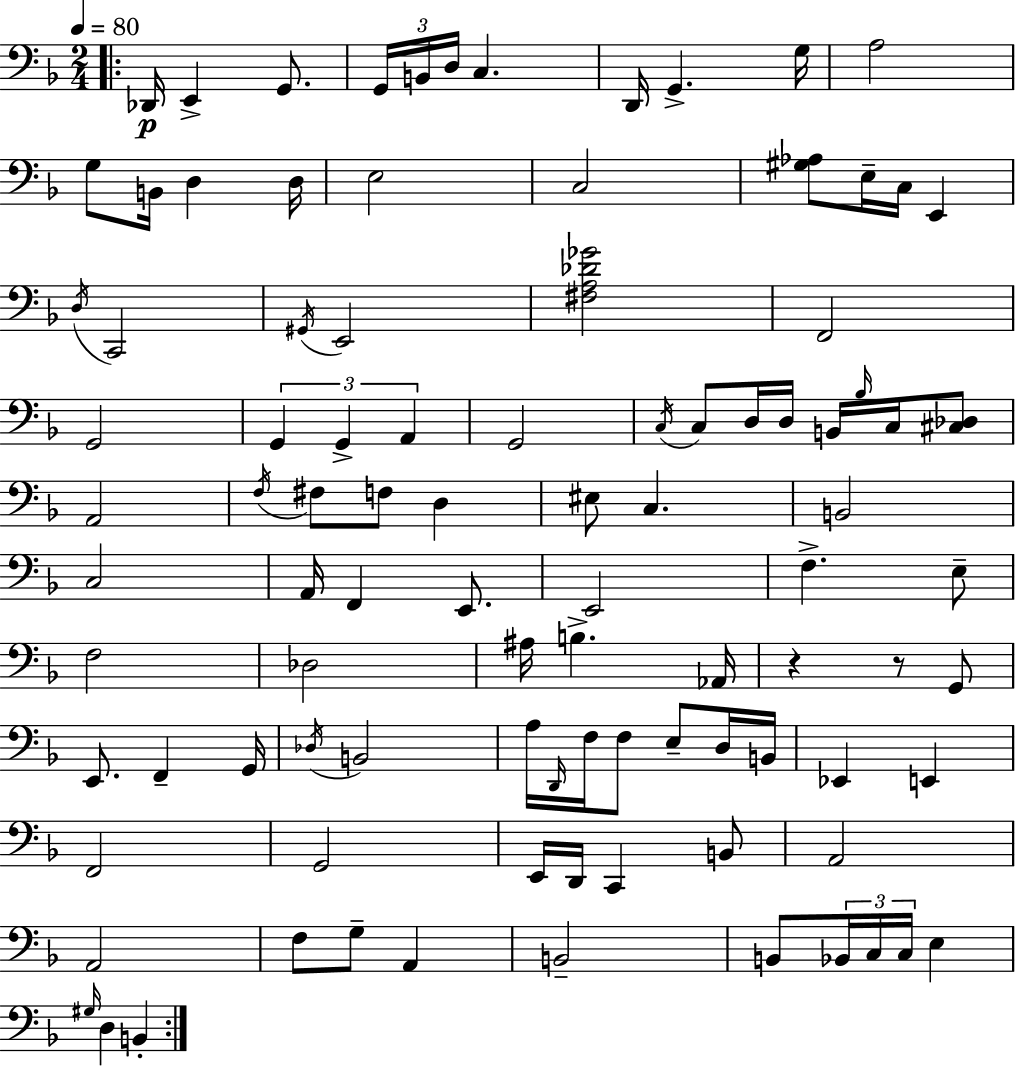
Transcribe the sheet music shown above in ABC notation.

X:1
T:
M:2/4
L:1/8
Q:1/4=80
K:Dm clef=bass
|: !p!_D,,/2 !accent!E,,2 G,,3/2 | (3G,,/2 =B,,/2 D,/2 C,3 | D,,/2 !accent!G,,3 G,/2 | A,4 |
G, =B,,/2 D,2 D,/2 | E,4 | C,4 | [^G,_A,] !tenuto!E,/2 C,/2 E,,2 |
{/D,/2} C,,4 | {/^G,,/2} E,,4 | [^F,A,_D_G]4 | F,,4 |
G,,4 | (3G,,2 !accent!G,,2 A,,2 | G,,4 | {/C,/2} C, D,/2 D,/2 =B,,/2 {_B,/2} C,/2 [^C,_D,] |
A,,4 | {/F,/2} ^F, =F, D,2 | ^E, C,3 | =B,,4 |
C,4 | A,,/2 F,,2 E,,3/2 | E,,4 | !accent!F,3 !tenuto!E, |
F,4 | _D,4 | ^A,/2 !accent!=B,3 _A,,/2 | z2 z G,, |
E,,3/2 !tenuto!F,,2 G,,/2 | {/_D,/2} =B,,4 | A,/2 {D,,/2} F,/2 F, !tenuto!E, D,/2 =B,,/2 | _E,,2 =E,,2 |
F,,4 | G,,4 | E,,/2 D,,/2 C,,2 =B,, | A,,4 |
A,,4 | F, !tenuto!G, A,,2 | !tenuto!=B,,4 | =B,, (3_B,,/2 C,/2 C,/2 E,2 |
{^G,/2} D,2 .=B,,2 :|